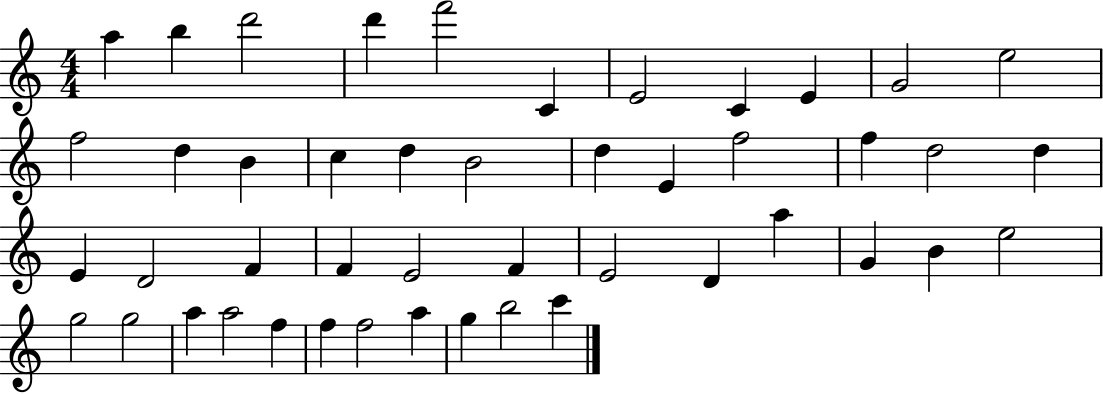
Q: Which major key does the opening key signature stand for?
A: C major